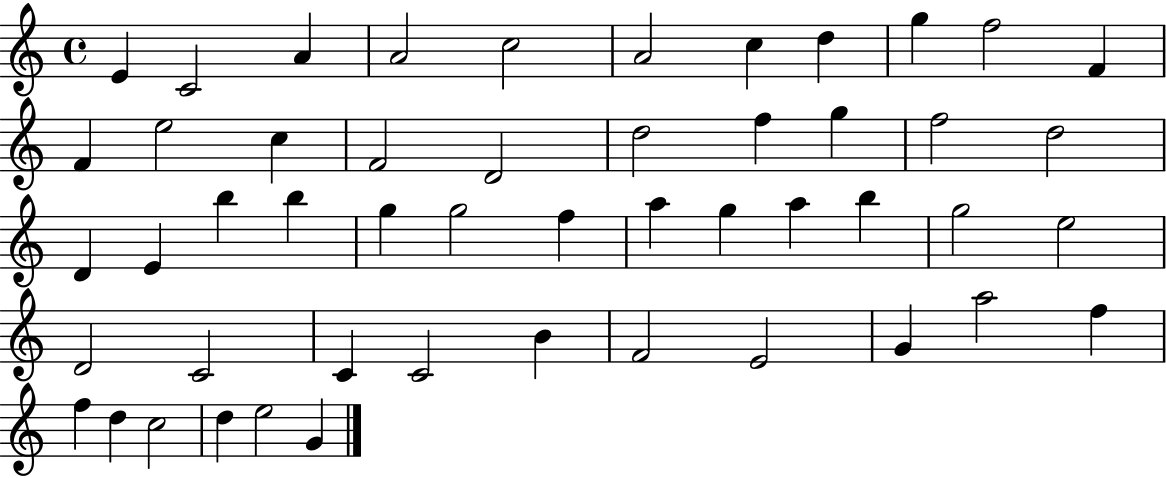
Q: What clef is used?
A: treble